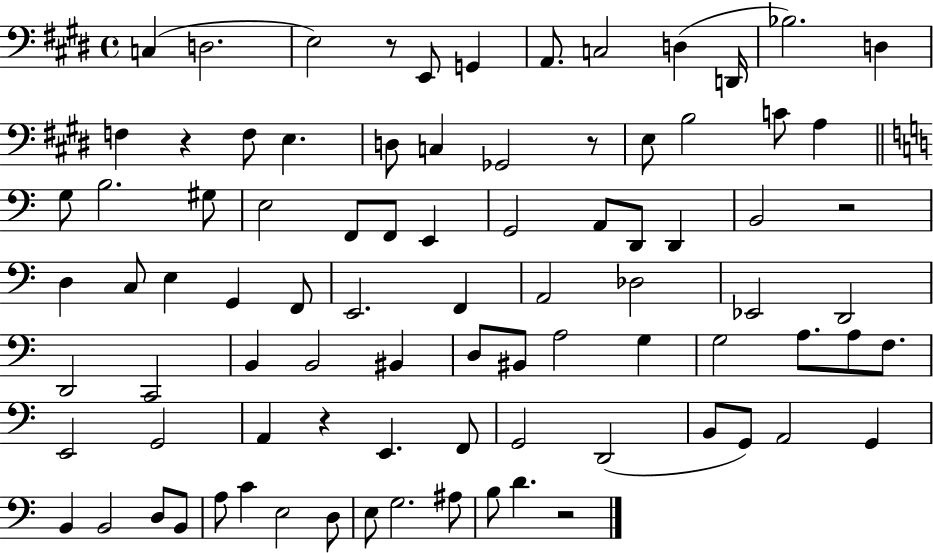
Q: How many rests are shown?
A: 6